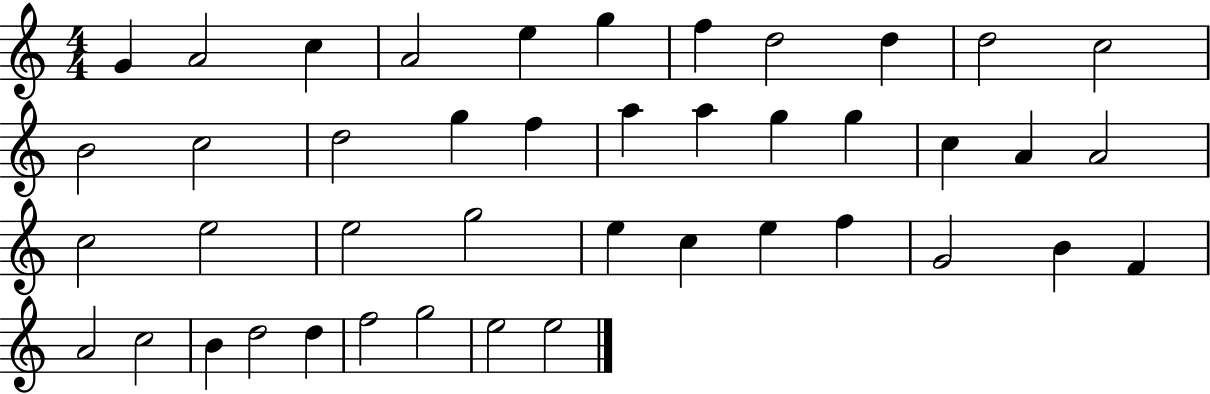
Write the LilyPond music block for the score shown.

{
  \clef treble
  \numericTimeSignature
  \time 4/4
  \key c \major
  g'4 a'2 c''4 | a'2 e''4 g''4 | f''4 d''2 d''4 | d''2 c''2 | \break b'2 c''2 | d''2 g''4 f''4 | a''4 a''4 g''4 g''4 | c''4 a'4 a'2 | \break c''2 e''2 | e''2 g''2 | e''4 c''4 e''4 f''4 | g'2 b'4 f'4 | \break a'2 c''2 | b'4 d''2 d''4 | f''2 g''2 | e''2 e''2 | \break \bar "|."
}